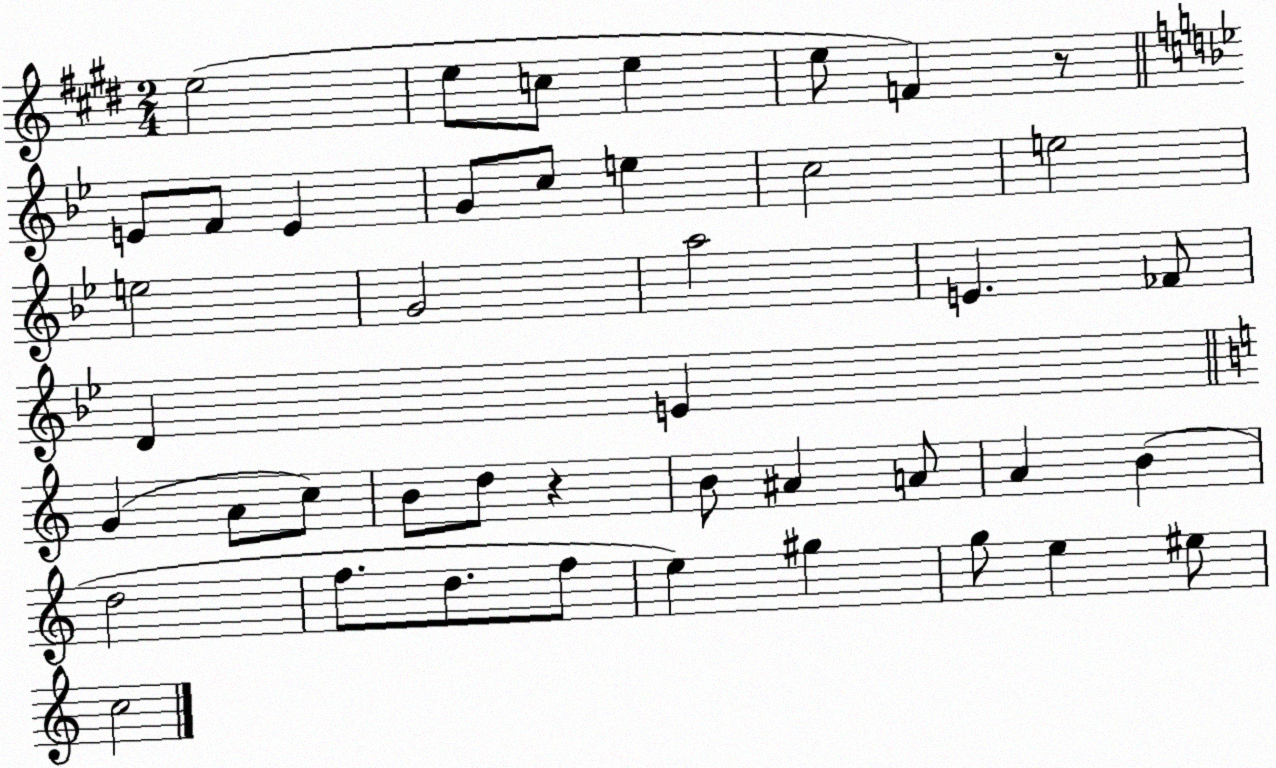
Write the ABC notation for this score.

X:1
T:
M:2/4
L:1/8
K:E
(e4 | e =c e2 | e =F2) z ||
K:Gm
=E F =E2 | G c =e2 | c4 | =e4 |
=e4 | G4 | a4 | =E3 _F |
D2 =E2 ||
K:C
(G2 A c) | B d z2 | B ^A2 =A | A2 (B2 |
d4 | f3/2 d3/2 f | e2) ^g2 | g e2 ^e |
c4 |]